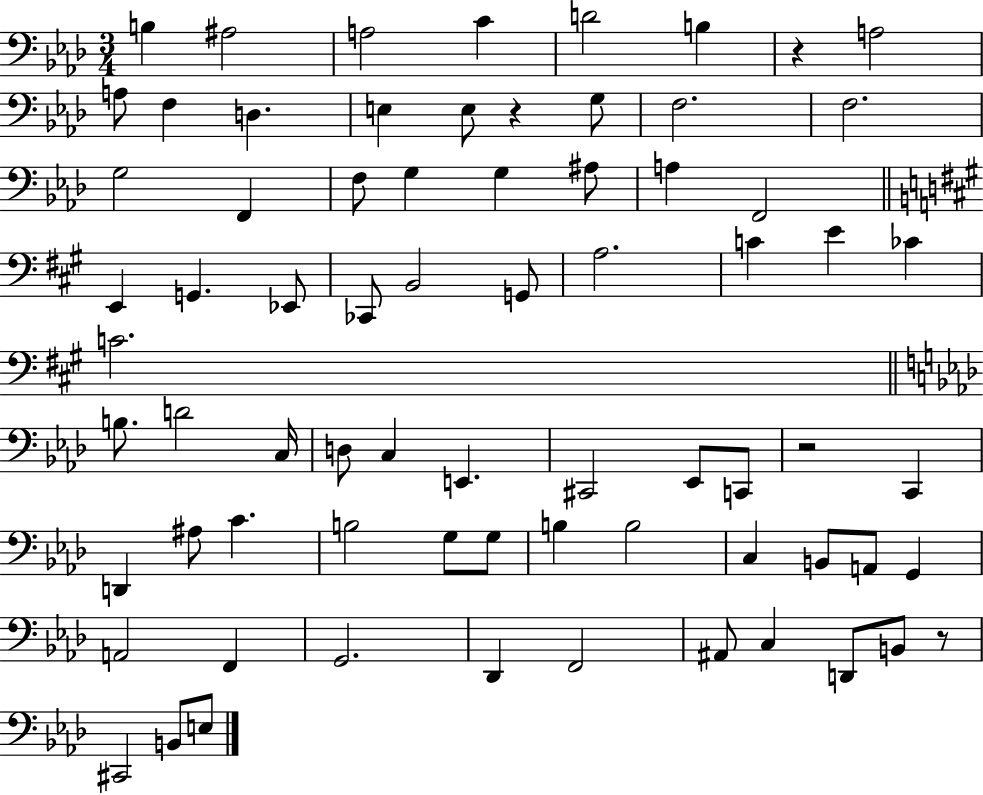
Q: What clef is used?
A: bass